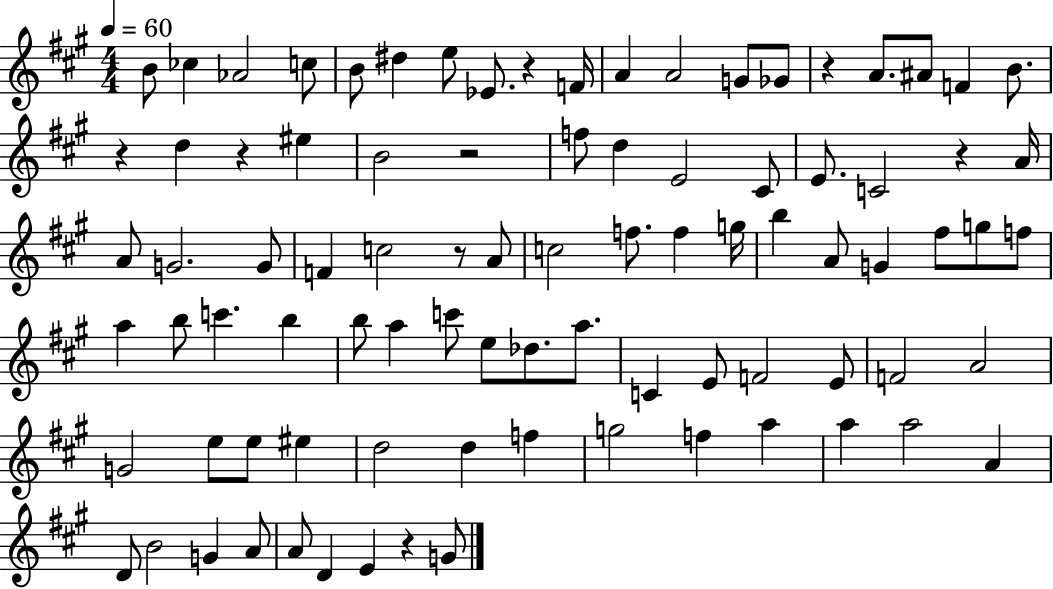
{
  \clef treble
  \numericTimeSignature
  \time 4/4
  \key a \major
  \tempo 4 = 60
  b'8 ces''4 aes'2 c''8 | b'8 dis''4 e''8 ees'8. r4 f'16 | a'4 a'2 g'8 ges'8 | r4 a'8. ais'8 f'4 b'8. | \break r4 d''4 r4 eis''4 | b'2 r2 | f''8 d''4 e'2 cis'8 | e'8. c'2 r4 a'16 | \break a'8 g'2. g'8 | f'4 c''2 r8 a'8 | c''2 f''8. f''4 g''16 | b''4 a'8 g'4 fis''8 g''8 f''8 | \break a''4 b''8 c'''4. b''4 | b''8 a''4 c'''8 e''8 des''8. a''8. | c'4 e'8 f'2 e'8 | f'2 a'2 | \break g'2 e''8 e''8 eis''4 | d''2 d''4 f''4 | g''2 f''4 a''4 | a''4 a''2 a'4 | \break d'8 b'2 g'4 a'8 | a'8 d'4 e'4 r4 g'8 | \bar "|."
}